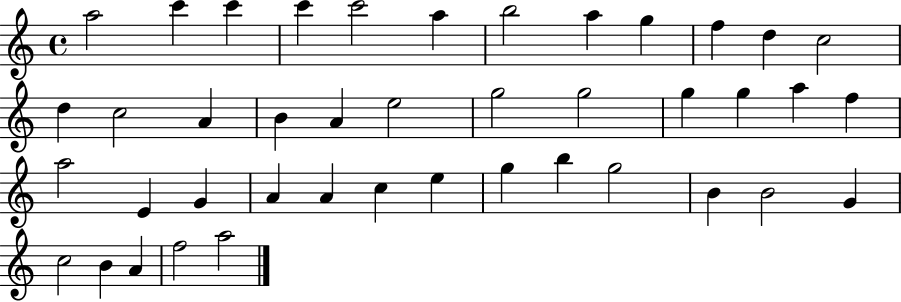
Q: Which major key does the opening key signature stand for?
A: C major